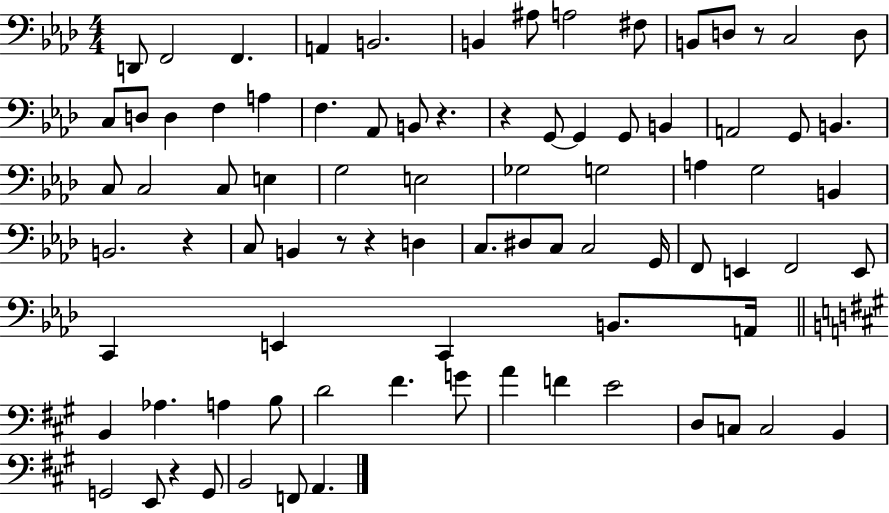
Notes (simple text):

D2/e F2/h F2/q. A2/q B2/h. B2/q A#3/e A3/h F#3/e B2/e D3/e R/e C3/h D3/e C3/e D3/e D3/q F3/q A3/q F3/q. Ab2/e B2/e R/q. R/q G2/e G2/q G2/e B2/q A2/h G2/e B2/q. C3/e C3/h C3/e E3/q G3/h E3/h Gb3/h G3/h A3/q G3/h B2/q B2/h. R/q C3/e B2/q R/e R/q D3/q C3/e. D#3/e C3/e C3/h G2/s F2/e E2/q F2/h E2/e C2/q E2/q C2/q B2/e. A2/s B2/q Ab3/q. A3/q B3/e D4/h F#4/q. G4/e A4/q F4/q E4/h D3/e C3/e C3/h B2/q G2/h E2/e R/q G2/e B2/h F2/e A2/q.